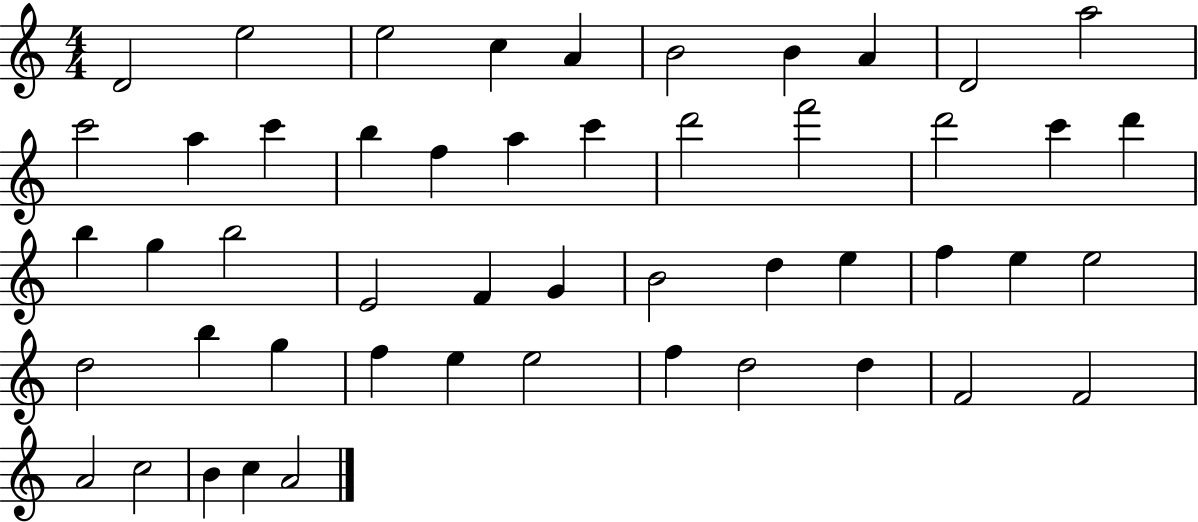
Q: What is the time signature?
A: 4/4